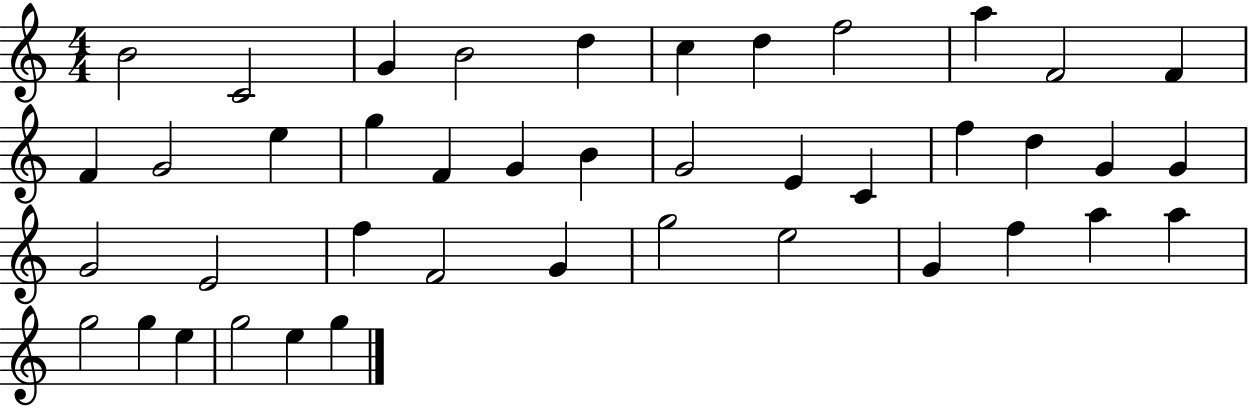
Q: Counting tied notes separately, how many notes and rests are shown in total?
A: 42